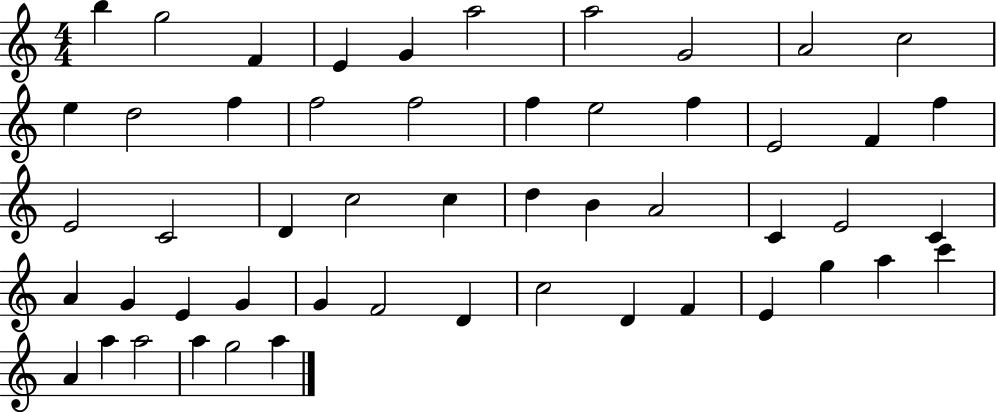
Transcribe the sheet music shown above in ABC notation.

X:1
T:
M:4/4
L:1/8
K:C
b2 g4 F2 | E2 G2 a4 | a4 G4 | A4 c4 |
e2 d4 f2 | f4 f4 | f2 e4 f2 | E4 F2 f2 |
E4 C4 | D2 c4 c2 | d2 B2 A4 | C2 E4 C2 |
A2 G2 E2 G2 | G2 F4 D2 | c4 D2 F2 | E2 g2 a2 c'2 |
A2 a2 a4 | a2 g4 a2 |]